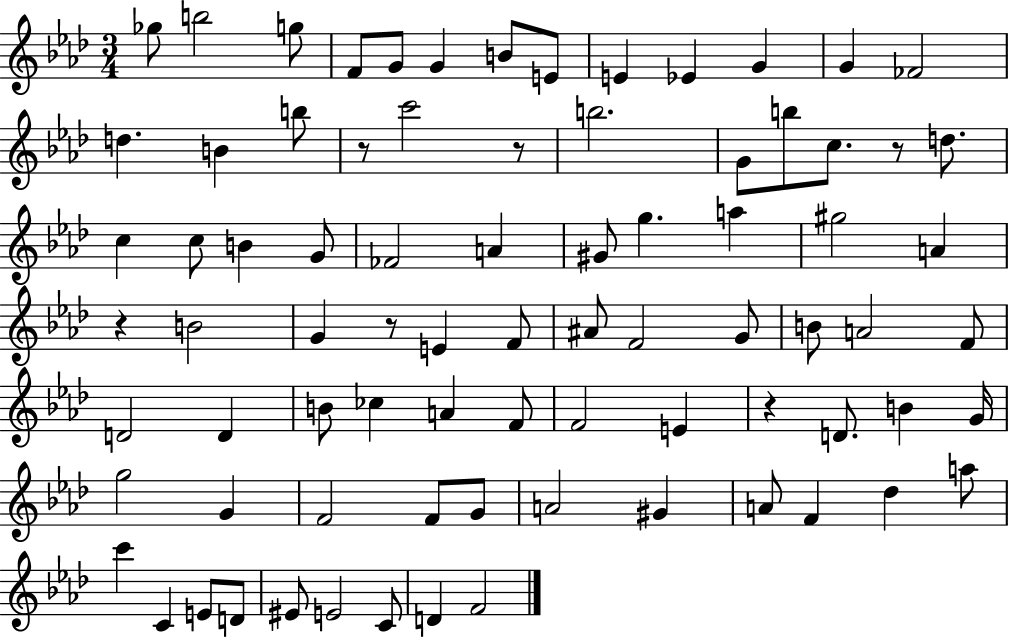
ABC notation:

X:1
T:
M:3/4
L:1/8
K:Ab
_g =b4 =g | F G G2 =B =E | =E2 _E2 G2 | G2 _F4 |
=d3 =B2 =b | z c'4 z | =b6 | G =b c3/2 z =d3/2 |
c2 c =B2 G | _F4 =A2 | ^G =g3 =a2 | ^g4 =A2 |
z2 =B4 | G2 z =E2 F | ^A F4 G | =B =A4 F |
=D4 =D2 | =B _c2 =A2 F | F4 =E2 | z2 =D3/2 =B2 G/2 |
g4 G2 | F4 F G | =A4 ^G2 | =A F2 d2 =a |
c'2 C2 =E =D | ^E =E4 C | =D2 F4 |]